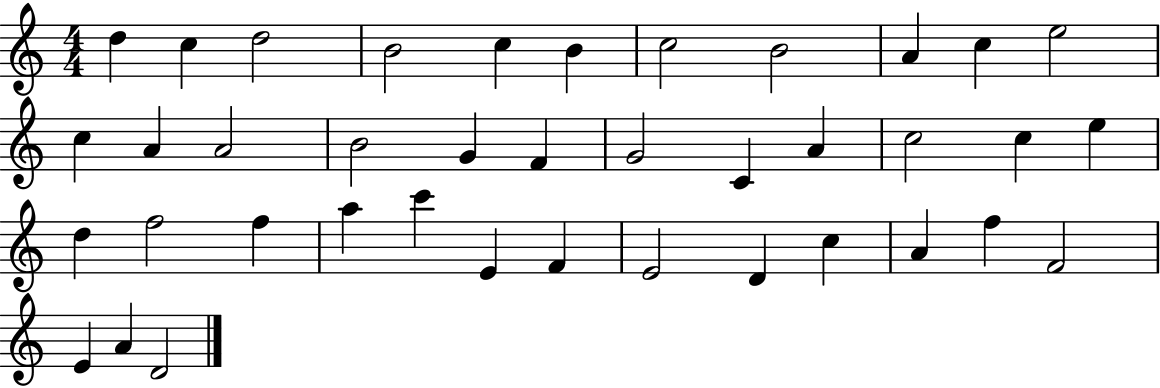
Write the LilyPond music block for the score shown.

{
  \clef treble
  \numericTimeSignature
  \time 4/4
  \key c \major
  d''4 c''4 d''2 | b'2 c''4 b'4 | c''2 b'2 | a'4 c''4 e''2 | \break c''4 a'4 a'2 | b'2 g'4 f'4 | g'2 c'4 a'4 | c''2 c''4 e''4 | \break d''4 f''2 f''4 | a''4 c'''4 e'4 f'4 | e'2 d'4 c''4 | a'4 f''4 f'2 | \break e'4 a'4 d'2 | \bar "|."
}